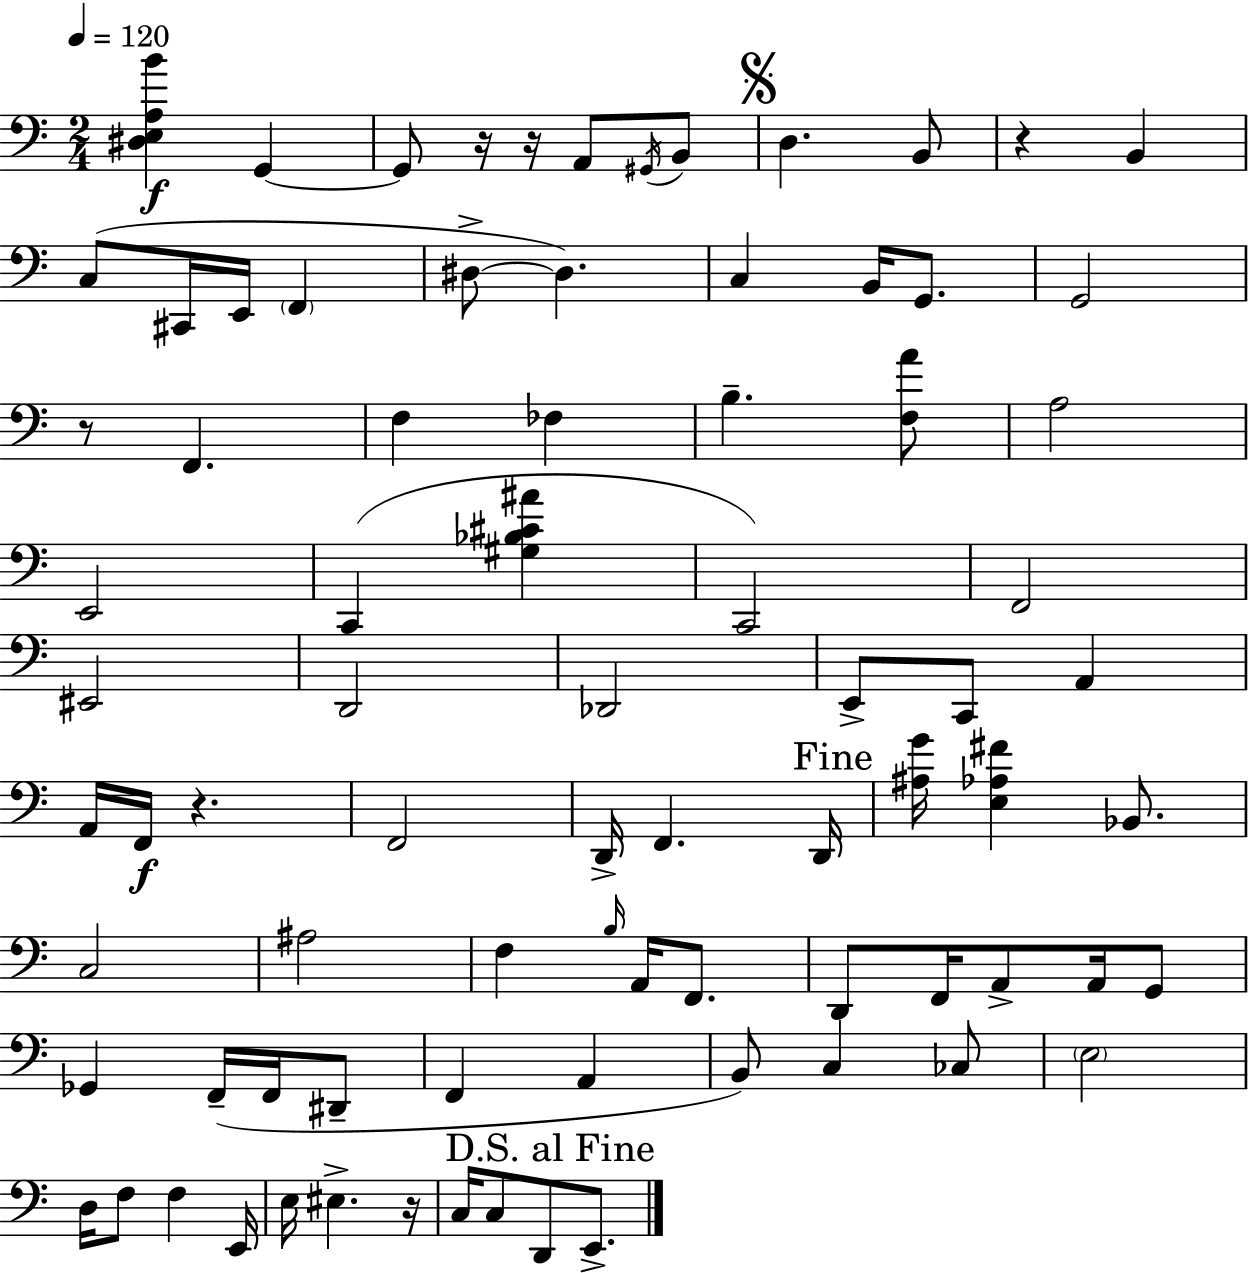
X:1
T:
M:2/4
L:1/8
Q:1/4=120
K:Am clef=bass
!f![^D,E,A,B]2 G,,2- | G,, z/2 z/2 A,, {/^G,,/2} B,, !segno!| D,3 B,, | z2 B,,2 |
(C, ^C,,/2 E,,/2 F,,2 | !accent!^D,- ^D,3) | C,2 B,,/2 G,,3/2 | G,,4 |
z F,,3 | F,2 _F,2 | !tenuto!B,3 [F,A] | A,4 |
E,,4 | (C,,2 [^G,_B,^C^A]2 | C,,4) | F,,4 |
^E,,4 | D,,4 | _D,,4 | !accent!E,, C,, A,,2 |
A,,/2 !f!F,,/2 z3 | F,,4 | !accent!D,,/2 F,,3 D,,/2 "^Fine"| [^A,G]/2 [E,_A,^F]2 _B,,3/2 |
C,4 | ^A,4 | F,2 {B,/2} A,,/2 F,,3/2 | D,, F,,/2 !accent!A,, A,,/2 G,, |
_G,,2 (!tenuto!F,,/2 F,,/2 !tenuto!^D,, | F,,2 A,,2 | B,,) C,2 _C, | E,4 |
D,/2 F, F,2 E,,/2 | E,/2 !accent!^E,3 z/2 | C,/2 C, D,, !accent!E,,3/2 "^D.S. al Fine"|]